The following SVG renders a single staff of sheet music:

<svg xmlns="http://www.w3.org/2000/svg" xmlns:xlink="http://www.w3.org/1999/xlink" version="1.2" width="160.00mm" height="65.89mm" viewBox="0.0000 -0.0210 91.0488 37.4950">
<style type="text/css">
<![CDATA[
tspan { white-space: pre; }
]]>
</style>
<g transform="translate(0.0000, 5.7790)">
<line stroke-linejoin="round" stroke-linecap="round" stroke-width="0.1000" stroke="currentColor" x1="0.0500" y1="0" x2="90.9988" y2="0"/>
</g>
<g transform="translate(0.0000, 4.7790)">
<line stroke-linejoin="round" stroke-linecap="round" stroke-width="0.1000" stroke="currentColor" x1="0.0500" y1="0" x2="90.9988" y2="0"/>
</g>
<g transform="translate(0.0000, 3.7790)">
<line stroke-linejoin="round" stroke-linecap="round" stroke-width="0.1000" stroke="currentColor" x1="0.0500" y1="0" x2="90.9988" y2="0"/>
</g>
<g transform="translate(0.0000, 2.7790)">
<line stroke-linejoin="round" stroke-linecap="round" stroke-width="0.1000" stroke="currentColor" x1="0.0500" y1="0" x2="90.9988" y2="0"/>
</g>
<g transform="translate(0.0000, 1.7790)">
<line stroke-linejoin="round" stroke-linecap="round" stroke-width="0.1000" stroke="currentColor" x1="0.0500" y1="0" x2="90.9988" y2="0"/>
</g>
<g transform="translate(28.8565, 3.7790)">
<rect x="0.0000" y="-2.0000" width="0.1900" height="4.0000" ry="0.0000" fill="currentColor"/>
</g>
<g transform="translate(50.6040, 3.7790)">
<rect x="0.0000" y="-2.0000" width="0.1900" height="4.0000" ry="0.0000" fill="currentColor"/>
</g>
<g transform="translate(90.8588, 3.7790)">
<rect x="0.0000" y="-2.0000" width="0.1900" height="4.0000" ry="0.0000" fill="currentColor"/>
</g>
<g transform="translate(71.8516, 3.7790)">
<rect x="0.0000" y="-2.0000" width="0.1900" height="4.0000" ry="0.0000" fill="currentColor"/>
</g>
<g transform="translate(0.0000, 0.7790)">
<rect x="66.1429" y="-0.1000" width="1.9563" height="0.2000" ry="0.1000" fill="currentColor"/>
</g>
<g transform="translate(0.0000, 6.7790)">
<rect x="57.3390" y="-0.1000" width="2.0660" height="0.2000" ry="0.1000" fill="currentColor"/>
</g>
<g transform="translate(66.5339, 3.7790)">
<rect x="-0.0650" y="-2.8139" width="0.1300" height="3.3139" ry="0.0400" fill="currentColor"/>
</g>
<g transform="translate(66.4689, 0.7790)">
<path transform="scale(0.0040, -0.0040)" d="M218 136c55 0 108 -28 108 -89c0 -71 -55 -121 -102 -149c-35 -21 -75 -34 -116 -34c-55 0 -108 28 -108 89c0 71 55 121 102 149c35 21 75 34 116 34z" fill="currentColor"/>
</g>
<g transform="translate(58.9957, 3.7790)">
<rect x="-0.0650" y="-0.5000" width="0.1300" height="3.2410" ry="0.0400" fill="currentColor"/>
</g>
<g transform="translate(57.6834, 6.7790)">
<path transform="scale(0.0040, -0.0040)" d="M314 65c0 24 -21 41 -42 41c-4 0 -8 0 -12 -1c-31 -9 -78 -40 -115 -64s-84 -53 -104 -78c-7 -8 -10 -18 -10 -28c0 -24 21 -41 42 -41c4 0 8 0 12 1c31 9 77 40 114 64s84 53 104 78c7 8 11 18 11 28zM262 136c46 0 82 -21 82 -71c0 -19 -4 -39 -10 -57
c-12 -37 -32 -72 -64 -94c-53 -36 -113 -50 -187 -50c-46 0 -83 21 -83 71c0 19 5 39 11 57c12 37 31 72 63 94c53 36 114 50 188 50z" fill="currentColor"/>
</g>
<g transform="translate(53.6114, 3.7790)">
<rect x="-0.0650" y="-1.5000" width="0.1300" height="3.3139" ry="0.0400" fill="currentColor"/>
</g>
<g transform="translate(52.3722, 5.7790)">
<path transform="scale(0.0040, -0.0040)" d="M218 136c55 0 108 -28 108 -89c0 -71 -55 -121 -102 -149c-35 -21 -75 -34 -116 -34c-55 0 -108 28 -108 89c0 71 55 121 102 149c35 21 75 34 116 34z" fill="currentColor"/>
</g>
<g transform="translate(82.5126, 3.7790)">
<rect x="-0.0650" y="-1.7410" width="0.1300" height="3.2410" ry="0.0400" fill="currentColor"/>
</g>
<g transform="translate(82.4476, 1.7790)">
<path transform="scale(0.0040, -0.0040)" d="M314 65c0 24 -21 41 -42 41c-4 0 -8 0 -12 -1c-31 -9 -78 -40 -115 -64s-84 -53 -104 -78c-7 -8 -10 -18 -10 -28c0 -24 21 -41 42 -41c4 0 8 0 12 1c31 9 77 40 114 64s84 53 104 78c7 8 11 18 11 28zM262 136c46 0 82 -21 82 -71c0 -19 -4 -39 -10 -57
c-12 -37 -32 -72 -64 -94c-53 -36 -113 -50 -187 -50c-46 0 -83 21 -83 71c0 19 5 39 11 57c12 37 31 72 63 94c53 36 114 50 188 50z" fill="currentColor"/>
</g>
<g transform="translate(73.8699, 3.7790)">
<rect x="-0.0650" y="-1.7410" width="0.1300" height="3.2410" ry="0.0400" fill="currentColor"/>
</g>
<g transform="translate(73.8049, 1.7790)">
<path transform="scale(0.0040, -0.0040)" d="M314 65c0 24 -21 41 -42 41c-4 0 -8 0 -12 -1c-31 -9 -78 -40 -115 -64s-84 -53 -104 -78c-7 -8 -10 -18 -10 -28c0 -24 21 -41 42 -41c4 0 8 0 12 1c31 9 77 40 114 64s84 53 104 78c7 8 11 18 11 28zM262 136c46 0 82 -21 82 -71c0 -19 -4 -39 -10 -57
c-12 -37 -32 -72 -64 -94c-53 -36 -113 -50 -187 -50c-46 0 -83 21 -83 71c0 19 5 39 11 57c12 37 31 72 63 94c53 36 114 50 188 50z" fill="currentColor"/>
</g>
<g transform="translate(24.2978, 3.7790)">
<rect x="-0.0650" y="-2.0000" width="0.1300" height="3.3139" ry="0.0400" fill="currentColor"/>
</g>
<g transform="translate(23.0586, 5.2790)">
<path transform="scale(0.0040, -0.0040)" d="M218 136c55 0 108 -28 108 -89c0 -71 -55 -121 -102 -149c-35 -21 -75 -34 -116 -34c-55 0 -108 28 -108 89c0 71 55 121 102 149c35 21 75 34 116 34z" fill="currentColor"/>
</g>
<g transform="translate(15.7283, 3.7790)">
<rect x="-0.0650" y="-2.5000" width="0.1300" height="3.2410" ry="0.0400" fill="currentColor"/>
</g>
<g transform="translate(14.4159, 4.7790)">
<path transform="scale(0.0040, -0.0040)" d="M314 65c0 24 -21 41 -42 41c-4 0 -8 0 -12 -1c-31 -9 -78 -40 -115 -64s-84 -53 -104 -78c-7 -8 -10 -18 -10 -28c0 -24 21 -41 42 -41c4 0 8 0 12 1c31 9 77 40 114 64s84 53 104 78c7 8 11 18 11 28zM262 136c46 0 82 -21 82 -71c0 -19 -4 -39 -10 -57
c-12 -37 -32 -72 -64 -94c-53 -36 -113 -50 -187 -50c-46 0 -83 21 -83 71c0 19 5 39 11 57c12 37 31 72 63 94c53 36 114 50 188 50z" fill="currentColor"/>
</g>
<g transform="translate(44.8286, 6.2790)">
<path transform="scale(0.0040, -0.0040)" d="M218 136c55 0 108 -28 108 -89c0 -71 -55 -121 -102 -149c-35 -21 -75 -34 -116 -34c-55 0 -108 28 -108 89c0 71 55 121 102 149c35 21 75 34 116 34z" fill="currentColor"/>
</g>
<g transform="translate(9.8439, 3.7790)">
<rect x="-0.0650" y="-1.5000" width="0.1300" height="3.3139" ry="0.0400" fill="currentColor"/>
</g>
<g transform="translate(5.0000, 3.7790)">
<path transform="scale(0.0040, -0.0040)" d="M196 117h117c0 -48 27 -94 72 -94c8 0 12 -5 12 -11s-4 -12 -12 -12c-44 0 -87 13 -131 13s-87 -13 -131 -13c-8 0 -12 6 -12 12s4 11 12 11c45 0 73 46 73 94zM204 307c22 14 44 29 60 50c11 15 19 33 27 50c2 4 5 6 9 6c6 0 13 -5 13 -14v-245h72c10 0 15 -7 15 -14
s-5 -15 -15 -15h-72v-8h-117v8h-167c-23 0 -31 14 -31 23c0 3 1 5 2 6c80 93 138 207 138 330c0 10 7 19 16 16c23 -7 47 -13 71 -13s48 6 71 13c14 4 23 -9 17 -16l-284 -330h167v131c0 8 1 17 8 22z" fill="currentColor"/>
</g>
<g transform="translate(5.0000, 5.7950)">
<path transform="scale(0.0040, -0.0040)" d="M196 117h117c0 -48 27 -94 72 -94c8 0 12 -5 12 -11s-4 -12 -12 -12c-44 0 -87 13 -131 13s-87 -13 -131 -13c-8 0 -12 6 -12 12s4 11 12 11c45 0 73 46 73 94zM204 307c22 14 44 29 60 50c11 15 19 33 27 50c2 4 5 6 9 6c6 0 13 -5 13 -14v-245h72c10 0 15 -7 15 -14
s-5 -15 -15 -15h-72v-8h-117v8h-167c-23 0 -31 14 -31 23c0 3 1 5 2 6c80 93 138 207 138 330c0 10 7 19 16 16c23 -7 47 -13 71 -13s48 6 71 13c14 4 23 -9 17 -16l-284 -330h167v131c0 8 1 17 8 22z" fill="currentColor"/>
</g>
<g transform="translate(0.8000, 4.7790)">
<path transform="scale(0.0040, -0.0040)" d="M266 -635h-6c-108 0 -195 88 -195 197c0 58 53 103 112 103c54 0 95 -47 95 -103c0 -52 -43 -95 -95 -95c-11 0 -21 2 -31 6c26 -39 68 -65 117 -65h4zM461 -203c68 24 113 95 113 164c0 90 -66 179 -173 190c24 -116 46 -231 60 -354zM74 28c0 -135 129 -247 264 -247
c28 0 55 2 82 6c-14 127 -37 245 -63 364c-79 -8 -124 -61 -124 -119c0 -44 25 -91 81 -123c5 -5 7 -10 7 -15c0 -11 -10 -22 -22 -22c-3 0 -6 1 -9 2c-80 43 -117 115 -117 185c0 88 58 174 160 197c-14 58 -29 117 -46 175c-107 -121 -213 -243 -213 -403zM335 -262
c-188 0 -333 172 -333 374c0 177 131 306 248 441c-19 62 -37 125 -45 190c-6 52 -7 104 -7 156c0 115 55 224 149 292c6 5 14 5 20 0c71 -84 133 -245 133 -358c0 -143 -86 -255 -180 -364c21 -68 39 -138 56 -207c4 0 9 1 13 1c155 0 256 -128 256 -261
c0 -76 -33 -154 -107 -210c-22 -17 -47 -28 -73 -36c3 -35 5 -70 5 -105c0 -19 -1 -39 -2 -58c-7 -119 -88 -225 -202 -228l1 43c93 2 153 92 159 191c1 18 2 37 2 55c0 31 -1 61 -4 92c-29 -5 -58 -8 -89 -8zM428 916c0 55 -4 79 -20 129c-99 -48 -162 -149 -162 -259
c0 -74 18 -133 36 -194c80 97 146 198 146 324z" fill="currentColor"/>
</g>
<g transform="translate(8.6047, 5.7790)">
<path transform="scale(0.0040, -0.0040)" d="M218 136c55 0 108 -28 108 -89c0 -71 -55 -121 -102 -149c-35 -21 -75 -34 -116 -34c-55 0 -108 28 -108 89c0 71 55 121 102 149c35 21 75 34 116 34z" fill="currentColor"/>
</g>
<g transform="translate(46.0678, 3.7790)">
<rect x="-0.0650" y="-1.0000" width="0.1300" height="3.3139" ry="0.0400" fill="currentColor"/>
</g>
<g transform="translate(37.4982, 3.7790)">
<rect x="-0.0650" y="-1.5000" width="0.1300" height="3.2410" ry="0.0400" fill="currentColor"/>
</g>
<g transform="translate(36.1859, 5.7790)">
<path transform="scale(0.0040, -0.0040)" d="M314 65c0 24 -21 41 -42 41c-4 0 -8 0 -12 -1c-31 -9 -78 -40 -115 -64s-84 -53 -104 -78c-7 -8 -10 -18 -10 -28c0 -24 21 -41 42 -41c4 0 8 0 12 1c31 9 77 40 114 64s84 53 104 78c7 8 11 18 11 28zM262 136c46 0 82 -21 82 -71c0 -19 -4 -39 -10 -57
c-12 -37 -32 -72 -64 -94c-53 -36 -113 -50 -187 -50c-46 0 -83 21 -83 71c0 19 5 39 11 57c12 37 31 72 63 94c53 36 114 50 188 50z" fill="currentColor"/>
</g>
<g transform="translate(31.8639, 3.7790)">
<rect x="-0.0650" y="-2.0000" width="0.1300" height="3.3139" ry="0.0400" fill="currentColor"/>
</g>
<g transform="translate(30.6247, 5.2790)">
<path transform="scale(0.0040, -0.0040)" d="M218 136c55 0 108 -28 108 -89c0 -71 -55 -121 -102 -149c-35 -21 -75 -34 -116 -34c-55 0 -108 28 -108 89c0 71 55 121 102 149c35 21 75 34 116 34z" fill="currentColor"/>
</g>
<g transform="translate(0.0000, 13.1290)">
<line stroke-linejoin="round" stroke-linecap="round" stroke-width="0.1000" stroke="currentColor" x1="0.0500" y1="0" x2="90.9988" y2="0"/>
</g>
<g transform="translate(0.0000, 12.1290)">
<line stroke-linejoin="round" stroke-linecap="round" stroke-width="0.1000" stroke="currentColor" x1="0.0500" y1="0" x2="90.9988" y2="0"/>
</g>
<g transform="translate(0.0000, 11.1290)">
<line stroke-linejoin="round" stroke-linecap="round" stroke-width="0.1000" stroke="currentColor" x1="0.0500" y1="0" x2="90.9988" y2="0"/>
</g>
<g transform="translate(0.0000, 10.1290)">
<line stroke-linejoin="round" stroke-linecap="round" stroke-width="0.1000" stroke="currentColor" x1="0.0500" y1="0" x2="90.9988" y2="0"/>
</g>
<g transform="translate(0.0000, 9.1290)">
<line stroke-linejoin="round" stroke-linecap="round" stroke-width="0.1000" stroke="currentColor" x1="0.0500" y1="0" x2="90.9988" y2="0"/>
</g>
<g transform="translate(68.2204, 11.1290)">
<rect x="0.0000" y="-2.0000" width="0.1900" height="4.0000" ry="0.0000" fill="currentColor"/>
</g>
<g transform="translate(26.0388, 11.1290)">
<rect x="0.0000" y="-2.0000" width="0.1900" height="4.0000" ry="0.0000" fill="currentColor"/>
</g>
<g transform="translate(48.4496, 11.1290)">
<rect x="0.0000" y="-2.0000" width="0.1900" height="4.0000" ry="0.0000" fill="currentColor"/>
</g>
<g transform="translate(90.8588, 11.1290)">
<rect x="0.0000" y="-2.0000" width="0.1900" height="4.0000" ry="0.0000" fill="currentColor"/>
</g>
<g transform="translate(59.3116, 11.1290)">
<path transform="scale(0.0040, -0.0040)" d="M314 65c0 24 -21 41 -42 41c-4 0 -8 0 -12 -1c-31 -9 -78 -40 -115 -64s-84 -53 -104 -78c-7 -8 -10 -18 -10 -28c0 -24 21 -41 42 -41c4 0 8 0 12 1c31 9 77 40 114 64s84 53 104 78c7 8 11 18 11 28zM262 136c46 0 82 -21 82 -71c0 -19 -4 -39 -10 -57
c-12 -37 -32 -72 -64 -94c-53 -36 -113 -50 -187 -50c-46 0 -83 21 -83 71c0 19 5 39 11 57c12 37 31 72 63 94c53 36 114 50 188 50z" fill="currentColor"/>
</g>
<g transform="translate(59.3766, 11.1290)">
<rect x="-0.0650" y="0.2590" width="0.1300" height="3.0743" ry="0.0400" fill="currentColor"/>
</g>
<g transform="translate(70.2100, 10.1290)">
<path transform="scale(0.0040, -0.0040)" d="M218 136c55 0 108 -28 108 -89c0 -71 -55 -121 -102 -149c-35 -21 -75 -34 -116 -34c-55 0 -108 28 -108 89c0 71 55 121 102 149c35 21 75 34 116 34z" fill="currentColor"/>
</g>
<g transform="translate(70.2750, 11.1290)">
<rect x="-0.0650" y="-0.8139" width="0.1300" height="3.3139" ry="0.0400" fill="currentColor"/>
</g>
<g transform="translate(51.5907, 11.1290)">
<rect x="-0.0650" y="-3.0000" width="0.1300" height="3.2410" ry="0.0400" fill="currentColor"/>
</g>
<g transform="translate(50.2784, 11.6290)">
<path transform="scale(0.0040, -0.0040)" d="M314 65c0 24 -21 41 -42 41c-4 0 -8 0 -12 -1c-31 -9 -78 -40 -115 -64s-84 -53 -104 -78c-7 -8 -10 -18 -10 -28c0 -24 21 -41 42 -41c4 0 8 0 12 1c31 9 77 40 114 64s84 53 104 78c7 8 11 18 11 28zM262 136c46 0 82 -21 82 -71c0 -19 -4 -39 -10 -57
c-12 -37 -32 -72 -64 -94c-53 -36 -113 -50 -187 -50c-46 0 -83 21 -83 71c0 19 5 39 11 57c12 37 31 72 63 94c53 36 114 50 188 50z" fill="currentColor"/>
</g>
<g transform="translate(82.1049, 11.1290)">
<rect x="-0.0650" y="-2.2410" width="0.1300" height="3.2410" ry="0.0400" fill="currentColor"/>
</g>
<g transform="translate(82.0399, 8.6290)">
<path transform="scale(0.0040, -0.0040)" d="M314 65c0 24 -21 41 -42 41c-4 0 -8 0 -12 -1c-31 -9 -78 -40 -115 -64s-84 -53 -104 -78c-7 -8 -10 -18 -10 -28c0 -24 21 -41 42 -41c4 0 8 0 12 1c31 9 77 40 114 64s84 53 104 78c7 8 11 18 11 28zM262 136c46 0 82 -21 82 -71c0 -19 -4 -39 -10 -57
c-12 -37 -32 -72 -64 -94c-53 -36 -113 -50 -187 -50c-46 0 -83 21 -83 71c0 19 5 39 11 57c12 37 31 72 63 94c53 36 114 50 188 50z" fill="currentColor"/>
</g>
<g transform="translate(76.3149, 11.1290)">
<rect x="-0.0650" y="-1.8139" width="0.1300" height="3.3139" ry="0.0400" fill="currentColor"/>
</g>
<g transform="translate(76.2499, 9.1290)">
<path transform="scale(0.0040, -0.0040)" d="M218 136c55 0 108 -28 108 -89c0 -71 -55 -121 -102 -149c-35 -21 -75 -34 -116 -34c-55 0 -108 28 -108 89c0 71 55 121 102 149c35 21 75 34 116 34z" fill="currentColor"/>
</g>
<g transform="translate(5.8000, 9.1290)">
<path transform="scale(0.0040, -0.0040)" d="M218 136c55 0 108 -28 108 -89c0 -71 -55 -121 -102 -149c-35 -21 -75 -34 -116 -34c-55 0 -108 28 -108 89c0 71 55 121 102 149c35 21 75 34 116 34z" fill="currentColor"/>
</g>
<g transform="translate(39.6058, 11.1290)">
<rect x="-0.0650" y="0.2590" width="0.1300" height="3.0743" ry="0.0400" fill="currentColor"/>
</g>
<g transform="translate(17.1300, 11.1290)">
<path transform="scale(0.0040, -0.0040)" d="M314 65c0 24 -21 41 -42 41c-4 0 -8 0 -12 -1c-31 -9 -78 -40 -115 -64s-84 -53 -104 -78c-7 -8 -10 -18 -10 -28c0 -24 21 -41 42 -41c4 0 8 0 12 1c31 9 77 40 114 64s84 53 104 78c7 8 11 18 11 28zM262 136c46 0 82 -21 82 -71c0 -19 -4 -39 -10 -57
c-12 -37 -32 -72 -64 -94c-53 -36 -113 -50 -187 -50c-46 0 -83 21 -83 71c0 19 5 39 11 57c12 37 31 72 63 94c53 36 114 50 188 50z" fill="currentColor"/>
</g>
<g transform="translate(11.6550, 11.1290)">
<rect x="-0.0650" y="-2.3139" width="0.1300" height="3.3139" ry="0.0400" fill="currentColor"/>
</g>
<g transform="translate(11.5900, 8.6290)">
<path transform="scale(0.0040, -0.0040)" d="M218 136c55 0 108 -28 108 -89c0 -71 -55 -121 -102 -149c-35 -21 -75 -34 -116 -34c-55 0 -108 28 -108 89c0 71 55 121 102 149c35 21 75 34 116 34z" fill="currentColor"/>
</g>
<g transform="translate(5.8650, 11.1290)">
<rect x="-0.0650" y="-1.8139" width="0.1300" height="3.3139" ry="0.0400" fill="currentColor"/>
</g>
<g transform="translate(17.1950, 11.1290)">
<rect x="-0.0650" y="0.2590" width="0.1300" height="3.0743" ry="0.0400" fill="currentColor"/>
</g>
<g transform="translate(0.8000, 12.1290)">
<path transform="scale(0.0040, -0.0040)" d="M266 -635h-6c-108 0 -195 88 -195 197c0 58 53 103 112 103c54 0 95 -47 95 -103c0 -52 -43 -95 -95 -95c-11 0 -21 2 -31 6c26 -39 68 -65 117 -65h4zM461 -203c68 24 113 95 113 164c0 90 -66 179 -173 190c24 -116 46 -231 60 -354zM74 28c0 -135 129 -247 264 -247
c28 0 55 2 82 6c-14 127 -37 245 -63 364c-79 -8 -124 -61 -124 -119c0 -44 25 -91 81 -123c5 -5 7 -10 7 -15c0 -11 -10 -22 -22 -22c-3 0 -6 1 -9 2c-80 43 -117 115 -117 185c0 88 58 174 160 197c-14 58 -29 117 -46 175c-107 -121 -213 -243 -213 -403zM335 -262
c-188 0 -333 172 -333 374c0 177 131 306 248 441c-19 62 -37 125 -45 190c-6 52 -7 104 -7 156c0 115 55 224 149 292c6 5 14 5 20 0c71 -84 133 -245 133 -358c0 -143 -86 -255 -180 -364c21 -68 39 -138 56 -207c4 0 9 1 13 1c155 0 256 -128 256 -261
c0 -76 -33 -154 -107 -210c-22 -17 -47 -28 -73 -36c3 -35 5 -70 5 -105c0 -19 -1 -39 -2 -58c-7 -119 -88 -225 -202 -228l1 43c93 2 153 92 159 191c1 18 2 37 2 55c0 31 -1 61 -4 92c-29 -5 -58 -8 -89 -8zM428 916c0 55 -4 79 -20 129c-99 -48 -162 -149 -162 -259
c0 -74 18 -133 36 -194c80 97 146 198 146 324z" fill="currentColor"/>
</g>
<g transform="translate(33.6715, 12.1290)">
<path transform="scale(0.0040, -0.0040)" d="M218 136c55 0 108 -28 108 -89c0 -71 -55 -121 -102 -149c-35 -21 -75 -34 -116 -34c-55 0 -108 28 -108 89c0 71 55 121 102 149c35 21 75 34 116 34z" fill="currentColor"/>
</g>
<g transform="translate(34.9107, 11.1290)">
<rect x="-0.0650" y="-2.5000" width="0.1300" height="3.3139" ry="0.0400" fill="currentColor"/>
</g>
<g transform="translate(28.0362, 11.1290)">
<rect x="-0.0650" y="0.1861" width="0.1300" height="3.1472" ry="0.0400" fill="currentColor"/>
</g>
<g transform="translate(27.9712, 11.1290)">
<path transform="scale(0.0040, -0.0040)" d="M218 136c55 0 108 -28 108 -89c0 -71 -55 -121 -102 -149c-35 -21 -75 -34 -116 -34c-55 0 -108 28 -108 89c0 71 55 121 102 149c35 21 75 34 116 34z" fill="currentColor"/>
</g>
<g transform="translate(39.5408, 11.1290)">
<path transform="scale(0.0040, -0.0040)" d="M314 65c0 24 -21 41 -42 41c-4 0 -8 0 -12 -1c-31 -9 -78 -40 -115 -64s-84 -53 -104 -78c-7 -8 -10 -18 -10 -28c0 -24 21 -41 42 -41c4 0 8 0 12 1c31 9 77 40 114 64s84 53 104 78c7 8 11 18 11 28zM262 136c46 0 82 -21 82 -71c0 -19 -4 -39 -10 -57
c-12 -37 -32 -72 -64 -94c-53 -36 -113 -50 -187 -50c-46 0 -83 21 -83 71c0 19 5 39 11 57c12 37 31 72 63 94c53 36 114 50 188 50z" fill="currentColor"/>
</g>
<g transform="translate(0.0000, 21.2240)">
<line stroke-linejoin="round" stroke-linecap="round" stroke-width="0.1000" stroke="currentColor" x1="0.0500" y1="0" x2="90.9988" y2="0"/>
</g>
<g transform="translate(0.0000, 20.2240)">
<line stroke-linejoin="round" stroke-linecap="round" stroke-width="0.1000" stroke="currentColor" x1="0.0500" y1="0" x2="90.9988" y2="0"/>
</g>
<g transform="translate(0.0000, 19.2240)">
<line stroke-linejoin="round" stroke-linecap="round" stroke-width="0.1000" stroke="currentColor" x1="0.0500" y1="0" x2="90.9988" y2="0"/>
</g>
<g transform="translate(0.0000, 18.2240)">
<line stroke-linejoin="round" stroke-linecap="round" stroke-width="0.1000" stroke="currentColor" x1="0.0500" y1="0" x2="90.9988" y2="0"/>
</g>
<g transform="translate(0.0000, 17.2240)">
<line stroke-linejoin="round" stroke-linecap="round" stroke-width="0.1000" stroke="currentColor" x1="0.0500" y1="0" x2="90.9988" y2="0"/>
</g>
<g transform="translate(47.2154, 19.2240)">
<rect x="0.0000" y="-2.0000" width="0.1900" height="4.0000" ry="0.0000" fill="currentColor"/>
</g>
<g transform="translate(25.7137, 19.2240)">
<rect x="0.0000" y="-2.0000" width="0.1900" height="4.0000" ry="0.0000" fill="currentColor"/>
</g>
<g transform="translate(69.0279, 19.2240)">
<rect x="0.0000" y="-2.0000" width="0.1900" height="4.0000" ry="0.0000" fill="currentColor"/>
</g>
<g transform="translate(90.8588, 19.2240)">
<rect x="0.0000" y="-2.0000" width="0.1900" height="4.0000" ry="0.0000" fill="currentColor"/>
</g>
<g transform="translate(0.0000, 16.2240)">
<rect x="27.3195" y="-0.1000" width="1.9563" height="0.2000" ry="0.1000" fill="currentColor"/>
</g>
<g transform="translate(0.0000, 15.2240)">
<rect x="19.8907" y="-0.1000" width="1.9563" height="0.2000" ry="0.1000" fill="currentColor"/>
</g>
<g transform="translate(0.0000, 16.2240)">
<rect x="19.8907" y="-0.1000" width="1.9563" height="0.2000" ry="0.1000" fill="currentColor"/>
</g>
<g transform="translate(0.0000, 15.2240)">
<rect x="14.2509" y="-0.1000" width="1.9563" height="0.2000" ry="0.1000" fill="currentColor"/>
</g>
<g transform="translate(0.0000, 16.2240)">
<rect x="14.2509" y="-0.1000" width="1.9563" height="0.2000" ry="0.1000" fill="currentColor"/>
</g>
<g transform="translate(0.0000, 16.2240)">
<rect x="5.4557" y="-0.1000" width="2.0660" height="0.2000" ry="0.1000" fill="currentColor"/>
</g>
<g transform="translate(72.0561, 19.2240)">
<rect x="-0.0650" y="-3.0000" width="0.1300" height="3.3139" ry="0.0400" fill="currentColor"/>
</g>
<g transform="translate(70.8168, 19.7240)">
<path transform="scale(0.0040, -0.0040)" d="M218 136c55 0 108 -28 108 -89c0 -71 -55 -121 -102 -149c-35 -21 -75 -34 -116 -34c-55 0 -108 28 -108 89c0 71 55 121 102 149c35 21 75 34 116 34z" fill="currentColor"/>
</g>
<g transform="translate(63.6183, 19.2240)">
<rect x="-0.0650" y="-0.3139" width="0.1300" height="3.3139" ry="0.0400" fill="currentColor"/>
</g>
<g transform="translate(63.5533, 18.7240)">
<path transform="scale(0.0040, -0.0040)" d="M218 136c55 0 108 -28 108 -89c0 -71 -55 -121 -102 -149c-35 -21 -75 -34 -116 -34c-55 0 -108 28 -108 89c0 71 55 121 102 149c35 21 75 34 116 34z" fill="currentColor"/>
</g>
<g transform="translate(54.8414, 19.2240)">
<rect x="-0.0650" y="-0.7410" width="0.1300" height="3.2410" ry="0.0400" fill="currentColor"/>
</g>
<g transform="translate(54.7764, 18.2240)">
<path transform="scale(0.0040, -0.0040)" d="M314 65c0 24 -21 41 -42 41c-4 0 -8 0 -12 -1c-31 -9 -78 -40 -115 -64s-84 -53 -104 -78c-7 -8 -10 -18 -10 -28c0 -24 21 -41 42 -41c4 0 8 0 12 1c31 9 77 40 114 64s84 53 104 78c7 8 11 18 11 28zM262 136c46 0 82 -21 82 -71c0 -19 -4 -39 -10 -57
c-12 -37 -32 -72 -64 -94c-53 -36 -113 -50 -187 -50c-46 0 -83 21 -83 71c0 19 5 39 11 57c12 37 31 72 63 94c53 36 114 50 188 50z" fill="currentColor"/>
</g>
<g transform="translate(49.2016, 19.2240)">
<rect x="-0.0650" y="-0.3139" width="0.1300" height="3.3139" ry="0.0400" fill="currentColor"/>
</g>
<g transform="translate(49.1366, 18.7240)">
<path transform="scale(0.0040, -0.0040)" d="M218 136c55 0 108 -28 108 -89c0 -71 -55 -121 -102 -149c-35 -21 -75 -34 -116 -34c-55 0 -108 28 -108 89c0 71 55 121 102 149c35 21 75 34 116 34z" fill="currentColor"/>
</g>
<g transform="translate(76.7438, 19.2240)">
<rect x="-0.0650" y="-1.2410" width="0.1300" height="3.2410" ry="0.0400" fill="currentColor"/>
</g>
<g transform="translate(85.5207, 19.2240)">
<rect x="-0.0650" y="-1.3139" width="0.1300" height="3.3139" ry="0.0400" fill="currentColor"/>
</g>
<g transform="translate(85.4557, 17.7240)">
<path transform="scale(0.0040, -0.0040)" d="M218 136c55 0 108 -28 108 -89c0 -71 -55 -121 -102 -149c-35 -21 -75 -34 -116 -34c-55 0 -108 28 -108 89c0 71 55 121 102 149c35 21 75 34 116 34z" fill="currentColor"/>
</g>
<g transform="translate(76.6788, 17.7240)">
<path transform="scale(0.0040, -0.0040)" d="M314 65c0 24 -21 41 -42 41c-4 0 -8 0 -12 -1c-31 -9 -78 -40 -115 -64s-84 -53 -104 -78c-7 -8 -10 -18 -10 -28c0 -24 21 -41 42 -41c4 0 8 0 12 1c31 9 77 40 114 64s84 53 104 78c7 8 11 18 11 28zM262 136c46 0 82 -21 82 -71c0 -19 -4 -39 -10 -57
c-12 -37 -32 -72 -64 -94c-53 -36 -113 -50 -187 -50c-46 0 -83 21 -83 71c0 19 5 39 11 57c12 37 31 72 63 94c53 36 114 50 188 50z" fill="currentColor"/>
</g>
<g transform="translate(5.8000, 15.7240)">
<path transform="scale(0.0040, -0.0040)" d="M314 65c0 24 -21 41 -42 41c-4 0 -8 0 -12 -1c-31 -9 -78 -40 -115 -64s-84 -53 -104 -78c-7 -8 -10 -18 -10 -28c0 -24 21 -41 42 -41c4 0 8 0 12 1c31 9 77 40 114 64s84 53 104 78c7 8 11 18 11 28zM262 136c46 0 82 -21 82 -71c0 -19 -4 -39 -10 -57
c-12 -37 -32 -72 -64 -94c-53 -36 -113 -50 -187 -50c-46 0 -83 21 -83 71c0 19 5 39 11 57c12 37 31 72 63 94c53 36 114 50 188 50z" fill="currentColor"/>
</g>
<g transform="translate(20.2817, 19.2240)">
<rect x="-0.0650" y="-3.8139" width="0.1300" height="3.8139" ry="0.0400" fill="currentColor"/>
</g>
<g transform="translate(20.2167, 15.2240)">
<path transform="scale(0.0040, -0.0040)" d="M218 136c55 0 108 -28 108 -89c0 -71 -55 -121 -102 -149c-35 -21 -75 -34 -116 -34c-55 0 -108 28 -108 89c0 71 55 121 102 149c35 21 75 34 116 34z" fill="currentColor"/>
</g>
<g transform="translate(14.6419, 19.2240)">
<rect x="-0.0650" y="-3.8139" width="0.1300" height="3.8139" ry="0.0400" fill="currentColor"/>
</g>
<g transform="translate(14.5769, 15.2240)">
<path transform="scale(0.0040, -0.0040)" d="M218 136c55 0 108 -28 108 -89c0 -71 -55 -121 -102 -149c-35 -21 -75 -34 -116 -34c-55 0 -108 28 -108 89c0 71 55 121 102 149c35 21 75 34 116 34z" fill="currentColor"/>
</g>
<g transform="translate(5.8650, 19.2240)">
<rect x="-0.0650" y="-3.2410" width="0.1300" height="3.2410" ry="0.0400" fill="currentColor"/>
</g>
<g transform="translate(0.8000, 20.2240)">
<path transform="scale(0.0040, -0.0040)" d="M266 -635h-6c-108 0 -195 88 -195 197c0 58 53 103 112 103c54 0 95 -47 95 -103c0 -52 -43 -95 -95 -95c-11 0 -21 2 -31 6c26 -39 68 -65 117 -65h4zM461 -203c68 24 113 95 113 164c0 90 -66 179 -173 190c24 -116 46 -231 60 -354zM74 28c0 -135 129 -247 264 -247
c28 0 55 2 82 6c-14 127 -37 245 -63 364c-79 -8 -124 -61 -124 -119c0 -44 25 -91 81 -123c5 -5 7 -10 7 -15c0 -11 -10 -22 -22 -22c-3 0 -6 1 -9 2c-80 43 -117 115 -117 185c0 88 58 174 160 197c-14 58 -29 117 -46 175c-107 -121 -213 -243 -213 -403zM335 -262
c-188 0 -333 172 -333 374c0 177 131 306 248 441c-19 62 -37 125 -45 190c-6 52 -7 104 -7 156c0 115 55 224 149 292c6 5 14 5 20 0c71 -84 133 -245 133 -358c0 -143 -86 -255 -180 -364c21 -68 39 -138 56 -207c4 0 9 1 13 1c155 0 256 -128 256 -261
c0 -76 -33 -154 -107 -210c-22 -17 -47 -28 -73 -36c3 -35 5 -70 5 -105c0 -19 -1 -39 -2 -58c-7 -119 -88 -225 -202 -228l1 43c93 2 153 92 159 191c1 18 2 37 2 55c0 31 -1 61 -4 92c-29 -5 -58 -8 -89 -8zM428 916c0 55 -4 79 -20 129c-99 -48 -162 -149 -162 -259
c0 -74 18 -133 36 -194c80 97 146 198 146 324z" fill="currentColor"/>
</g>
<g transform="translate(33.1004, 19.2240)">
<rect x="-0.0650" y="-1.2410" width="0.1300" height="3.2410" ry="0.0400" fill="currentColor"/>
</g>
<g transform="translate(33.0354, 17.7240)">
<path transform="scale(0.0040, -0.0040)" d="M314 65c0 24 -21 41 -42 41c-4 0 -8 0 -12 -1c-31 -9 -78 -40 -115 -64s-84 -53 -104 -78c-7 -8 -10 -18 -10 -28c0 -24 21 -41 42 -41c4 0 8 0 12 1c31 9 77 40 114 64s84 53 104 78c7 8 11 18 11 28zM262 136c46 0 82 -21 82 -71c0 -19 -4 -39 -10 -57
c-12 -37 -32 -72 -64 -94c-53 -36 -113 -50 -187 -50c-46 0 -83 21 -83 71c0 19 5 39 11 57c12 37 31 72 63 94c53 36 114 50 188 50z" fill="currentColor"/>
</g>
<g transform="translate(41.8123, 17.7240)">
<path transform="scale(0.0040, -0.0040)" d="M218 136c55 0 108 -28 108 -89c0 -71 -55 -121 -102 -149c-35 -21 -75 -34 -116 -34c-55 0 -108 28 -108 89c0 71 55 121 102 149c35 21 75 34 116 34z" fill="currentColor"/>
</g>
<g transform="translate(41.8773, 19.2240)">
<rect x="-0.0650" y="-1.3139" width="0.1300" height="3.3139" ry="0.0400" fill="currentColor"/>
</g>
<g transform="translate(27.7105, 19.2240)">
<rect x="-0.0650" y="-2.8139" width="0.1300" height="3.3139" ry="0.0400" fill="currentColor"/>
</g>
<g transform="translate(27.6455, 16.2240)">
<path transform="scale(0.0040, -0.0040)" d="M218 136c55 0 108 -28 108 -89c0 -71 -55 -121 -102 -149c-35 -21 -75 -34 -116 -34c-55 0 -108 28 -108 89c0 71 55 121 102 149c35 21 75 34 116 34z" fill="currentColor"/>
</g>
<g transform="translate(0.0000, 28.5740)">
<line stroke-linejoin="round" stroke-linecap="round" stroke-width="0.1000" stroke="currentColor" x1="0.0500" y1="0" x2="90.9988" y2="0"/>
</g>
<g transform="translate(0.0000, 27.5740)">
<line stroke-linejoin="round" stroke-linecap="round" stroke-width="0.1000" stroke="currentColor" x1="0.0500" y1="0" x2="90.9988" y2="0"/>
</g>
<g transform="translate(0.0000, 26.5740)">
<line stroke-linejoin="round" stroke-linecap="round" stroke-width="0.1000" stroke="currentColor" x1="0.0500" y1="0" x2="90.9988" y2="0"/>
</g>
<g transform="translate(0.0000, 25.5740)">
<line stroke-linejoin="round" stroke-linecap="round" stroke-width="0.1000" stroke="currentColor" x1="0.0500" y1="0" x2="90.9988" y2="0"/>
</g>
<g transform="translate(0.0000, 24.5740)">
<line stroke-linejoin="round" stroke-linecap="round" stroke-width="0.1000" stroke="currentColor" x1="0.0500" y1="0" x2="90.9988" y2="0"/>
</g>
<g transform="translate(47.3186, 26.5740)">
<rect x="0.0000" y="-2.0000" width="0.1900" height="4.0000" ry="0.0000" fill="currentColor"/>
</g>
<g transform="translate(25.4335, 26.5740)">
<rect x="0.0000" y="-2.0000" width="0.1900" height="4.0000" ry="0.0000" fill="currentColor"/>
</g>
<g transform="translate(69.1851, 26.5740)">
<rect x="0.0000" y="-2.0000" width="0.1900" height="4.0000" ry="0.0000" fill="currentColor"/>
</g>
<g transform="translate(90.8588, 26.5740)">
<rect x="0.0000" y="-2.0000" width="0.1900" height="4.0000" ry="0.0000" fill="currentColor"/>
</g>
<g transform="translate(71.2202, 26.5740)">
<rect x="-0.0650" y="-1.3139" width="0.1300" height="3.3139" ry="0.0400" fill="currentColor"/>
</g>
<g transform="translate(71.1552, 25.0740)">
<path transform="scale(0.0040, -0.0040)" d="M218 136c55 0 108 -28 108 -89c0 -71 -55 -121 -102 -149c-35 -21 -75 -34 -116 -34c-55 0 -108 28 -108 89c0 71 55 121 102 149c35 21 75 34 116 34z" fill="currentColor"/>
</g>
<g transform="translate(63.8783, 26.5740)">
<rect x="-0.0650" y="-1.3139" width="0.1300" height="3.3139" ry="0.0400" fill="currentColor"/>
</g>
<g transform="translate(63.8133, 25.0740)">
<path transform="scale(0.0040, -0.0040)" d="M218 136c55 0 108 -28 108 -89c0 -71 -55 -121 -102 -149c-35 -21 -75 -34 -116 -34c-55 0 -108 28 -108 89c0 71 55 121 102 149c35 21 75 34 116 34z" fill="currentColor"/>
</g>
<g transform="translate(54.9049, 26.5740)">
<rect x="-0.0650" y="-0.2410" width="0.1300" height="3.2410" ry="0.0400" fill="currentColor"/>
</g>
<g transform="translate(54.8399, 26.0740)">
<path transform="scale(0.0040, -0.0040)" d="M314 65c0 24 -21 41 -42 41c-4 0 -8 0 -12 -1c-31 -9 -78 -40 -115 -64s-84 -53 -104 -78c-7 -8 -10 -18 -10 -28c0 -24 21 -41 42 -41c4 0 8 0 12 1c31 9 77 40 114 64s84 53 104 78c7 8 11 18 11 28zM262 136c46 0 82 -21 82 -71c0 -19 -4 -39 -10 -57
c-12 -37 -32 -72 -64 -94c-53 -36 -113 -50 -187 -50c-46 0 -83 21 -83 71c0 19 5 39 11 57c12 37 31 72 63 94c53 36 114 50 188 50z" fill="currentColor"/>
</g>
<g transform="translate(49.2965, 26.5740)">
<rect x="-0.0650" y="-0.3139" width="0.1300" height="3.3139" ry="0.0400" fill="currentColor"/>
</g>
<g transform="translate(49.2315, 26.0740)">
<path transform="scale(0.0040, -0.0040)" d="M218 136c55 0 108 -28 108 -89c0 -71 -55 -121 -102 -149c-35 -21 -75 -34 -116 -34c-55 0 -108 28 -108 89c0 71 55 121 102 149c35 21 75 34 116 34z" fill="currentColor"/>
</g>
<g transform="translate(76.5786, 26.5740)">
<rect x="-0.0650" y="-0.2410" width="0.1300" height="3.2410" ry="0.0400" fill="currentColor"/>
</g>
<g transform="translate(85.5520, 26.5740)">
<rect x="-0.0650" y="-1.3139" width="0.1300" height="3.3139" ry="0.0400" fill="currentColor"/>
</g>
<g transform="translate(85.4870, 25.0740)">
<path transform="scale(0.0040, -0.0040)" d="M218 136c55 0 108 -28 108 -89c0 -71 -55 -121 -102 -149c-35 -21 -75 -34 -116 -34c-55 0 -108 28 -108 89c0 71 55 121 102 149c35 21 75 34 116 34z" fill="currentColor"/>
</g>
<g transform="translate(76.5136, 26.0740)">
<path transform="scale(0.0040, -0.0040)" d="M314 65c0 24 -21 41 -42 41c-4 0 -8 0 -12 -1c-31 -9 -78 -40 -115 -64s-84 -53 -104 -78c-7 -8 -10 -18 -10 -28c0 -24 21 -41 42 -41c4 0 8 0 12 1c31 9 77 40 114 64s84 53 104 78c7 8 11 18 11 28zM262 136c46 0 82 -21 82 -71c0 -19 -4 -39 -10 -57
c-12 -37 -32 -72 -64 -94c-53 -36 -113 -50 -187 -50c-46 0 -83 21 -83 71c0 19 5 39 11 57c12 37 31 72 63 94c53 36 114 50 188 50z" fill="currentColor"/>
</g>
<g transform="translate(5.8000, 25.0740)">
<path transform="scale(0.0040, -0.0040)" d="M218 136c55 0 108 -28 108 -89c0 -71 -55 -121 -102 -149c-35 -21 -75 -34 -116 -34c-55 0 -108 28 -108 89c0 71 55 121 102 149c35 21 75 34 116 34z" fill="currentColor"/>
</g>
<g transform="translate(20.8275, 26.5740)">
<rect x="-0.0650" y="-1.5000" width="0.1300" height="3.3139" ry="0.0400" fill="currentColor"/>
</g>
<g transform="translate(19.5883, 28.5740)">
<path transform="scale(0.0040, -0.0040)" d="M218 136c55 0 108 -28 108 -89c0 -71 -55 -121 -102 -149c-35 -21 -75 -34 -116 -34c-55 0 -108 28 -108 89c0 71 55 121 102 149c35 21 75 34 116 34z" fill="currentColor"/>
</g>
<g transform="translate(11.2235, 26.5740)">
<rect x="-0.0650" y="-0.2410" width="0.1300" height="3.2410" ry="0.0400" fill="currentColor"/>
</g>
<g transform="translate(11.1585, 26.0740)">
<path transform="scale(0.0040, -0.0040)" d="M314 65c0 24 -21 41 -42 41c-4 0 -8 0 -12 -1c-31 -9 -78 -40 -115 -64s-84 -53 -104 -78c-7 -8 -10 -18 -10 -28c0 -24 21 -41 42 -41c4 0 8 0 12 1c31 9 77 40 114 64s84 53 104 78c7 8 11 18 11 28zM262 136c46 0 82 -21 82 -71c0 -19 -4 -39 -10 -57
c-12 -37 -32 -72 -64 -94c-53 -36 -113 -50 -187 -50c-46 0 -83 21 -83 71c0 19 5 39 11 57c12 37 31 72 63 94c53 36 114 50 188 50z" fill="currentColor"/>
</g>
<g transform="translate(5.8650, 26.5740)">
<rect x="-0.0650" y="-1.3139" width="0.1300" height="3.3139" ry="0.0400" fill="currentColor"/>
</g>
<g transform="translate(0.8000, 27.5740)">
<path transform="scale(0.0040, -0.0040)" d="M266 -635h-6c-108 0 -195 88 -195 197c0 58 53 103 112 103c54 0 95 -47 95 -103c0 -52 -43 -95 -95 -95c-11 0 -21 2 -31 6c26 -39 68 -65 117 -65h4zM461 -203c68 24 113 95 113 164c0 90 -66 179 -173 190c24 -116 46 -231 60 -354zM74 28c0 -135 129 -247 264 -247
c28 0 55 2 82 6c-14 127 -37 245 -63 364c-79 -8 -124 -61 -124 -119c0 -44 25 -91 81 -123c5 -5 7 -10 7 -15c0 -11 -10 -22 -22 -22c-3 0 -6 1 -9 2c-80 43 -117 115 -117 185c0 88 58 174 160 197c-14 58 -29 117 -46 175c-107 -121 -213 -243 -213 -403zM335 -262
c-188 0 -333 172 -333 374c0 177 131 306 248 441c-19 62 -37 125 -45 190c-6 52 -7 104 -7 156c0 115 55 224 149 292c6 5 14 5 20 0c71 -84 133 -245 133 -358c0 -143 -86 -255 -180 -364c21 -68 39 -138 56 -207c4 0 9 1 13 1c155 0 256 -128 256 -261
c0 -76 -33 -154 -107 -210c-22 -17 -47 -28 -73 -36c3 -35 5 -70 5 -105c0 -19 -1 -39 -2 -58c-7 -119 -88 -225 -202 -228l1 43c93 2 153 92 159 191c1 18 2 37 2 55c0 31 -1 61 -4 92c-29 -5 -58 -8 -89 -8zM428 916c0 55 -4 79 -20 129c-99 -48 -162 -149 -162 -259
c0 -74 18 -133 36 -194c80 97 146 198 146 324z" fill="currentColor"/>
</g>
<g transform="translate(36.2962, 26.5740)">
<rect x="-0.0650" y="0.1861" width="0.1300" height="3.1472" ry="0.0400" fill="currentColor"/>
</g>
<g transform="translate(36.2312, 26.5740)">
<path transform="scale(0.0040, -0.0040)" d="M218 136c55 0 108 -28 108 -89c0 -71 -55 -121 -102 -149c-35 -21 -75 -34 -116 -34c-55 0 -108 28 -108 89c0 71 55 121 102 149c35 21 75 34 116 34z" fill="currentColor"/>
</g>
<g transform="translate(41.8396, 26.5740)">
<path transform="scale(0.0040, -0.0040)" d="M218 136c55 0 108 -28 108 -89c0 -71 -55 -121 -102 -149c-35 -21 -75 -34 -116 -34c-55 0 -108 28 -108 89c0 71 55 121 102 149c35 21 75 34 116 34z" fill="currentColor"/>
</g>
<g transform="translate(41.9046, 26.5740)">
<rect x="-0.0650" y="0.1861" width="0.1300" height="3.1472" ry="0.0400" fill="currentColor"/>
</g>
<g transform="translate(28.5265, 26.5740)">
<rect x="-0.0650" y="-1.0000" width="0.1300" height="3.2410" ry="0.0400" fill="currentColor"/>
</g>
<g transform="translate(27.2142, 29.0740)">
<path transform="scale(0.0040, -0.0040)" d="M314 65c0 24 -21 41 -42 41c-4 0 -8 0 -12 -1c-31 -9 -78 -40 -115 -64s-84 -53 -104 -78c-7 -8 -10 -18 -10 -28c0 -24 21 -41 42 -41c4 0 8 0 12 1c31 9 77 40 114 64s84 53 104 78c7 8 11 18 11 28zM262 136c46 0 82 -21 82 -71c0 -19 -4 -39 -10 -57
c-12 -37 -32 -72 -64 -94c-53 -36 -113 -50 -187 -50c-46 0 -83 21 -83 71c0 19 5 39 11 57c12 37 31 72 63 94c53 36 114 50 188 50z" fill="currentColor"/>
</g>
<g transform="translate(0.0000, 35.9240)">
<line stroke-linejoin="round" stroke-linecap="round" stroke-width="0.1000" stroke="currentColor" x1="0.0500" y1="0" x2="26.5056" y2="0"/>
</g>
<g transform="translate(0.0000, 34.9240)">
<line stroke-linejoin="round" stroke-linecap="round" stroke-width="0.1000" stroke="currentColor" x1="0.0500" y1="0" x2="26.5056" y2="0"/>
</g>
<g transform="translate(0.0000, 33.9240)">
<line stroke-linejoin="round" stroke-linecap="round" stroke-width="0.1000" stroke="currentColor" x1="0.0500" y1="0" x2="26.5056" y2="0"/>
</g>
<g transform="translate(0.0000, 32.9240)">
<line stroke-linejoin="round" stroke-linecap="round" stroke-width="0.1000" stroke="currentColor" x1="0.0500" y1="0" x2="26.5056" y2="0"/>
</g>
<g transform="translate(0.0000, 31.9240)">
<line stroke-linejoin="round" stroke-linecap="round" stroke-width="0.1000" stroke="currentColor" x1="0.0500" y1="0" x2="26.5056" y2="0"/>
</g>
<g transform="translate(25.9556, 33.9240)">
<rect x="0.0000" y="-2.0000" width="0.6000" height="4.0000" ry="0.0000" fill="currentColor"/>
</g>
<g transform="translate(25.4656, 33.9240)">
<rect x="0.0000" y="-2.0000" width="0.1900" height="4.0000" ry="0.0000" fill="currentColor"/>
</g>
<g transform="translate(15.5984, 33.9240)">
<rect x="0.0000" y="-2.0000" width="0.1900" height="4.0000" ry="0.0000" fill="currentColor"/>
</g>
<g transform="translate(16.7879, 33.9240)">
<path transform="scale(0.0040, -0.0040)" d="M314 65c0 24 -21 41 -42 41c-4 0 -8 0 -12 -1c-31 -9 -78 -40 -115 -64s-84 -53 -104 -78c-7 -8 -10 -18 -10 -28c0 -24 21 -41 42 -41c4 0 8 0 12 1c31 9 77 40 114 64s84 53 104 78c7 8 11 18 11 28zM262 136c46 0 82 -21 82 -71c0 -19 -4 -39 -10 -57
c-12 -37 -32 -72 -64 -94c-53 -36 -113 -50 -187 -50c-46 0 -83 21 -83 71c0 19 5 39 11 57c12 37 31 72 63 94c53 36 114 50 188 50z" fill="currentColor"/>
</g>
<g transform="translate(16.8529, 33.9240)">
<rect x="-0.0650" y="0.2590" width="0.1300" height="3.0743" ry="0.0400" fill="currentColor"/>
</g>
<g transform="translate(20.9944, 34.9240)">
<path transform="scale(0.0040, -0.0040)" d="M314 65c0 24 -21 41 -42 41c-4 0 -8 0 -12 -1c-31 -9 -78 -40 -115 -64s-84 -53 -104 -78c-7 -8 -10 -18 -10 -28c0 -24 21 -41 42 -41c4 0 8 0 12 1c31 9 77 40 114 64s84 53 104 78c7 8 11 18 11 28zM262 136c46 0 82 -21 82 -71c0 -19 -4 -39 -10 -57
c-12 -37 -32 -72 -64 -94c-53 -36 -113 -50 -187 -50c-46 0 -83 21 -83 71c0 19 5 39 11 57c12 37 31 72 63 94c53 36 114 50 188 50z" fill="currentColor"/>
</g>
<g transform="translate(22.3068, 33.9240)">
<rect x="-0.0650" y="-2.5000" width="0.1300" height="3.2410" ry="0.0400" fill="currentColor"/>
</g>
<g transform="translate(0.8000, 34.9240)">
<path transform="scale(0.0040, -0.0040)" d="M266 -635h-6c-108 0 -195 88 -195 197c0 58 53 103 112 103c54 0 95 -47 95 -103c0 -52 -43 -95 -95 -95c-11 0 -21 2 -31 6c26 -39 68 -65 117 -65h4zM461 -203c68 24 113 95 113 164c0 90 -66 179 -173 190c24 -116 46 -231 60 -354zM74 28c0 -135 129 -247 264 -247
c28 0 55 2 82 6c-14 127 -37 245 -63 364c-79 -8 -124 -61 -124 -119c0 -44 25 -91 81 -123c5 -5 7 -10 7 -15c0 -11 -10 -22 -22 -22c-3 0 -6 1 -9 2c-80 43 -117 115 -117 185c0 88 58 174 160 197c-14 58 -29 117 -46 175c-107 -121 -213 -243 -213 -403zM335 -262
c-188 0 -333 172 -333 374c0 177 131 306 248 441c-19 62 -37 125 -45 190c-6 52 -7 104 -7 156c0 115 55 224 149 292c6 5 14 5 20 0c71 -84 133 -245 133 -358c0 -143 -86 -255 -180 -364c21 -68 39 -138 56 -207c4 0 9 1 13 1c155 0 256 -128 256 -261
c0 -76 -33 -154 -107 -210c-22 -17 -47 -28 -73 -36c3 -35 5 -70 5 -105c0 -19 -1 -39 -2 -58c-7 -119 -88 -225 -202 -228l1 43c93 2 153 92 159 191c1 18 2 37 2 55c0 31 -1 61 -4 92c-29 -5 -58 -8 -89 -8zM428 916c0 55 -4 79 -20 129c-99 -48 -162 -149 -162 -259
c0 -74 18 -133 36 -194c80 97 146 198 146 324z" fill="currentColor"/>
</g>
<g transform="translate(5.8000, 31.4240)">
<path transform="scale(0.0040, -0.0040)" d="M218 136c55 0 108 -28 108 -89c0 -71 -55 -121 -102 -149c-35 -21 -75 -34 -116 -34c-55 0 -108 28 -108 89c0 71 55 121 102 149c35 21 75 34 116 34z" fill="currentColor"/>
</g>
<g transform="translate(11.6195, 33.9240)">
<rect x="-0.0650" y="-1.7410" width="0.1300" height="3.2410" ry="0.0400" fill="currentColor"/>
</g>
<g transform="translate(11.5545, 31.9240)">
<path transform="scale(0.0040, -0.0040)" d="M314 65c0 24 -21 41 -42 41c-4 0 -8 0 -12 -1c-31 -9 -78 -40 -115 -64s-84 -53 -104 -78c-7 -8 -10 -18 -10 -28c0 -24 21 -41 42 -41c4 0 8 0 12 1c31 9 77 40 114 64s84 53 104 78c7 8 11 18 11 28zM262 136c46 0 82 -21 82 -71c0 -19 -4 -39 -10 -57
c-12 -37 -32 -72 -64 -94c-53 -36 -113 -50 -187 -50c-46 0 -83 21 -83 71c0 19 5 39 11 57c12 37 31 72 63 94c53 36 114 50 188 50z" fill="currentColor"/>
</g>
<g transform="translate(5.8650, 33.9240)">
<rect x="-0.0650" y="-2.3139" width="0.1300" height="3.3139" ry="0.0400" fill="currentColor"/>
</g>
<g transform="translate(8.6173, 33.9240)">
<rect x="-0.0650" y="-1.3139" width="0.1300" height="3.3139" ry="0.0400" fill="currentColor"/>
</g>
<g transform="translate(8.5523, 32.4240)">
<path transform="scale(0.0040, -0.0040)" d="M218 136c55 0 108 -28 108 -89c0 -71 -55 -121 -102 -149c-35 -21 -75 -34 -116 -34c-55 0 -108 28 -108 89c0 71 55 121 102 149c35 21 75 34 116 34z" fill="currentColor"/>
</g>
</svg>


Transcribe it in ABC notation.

X:1
T:
M:4/4
L:1/8
K:C
E2 G4 F2 | F2 E4 D2 | E2 C4 a2 | f4 f4 |
f2 g2 B4 | B2 G2 B4 | A4 B4 | d2 f2 g4 |
b4 c'2 c'2 | a2 e4 e2 | c2 d4 c2 | A2 e4 e2 |
e2 c4 E2 | D4 B2 B2 | c2 c4 e2 | e2 c4 e2 |
g2 e2 f4 | B4 G4 |]